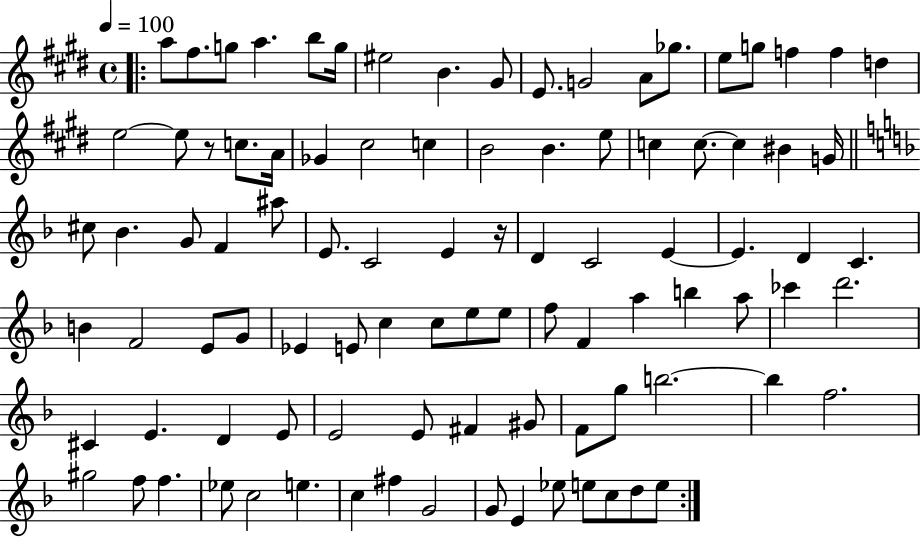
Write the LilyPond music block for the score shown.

{
  \clef treble
  \time 4/4
  \defaultTimeSignature
  \key e \major
  \tempo 4 = 100
  \repeat volta 2 { \bar ".|:" a''8 fis''8. g''8 a''4. b''8 g''16 | eis''2 b'4. gis'8 | e'8. g'2 a'8 ges''8. | e''8 g''8 f''4 f''4 d''4 | \break e''2~ e''8 r8 c''8. a'16 | ges'4 cis''2 c''4 | b'2 b'4. e''8 | c''4 c''8.~ c''4 bis'4 g'16 | \break \bar "||" \break \key f \major cis''8 bes'4. g'8 f'4 ais''8 | e'8. c'2 e'4 r16 | d'4 c'2 e'4~ | e'4. d'4 c'4. | \break b'4 f'2 e'8 g'8 | ees'4 e'8 c''4 c''8 e''8 e''8 | f''8 f'4 a''4 b''4 a''8 | ces'''4 d'''2. | \break cis'4 e'4. d'4 e'8 | e'2 e'8 fis'4 gis'8 | f'8 g''8 b''2.~ | b''4 f''2. | \break gis''2 f''8 f''4. | ees''8 c''2 e''4. | c''4 fis''4 g'2 | g'8 e'4 ees''8 e''8 c''8 d''8 e''8 | \break }
}